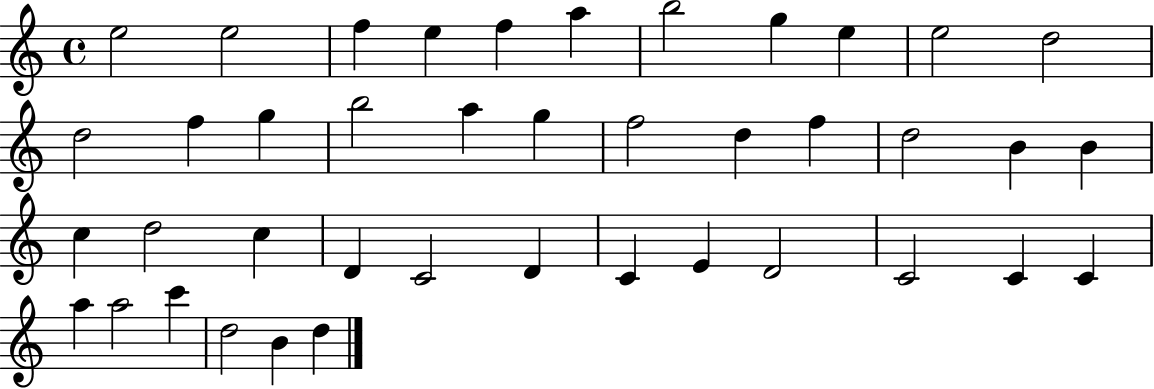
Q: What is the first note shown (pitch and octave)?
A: E5